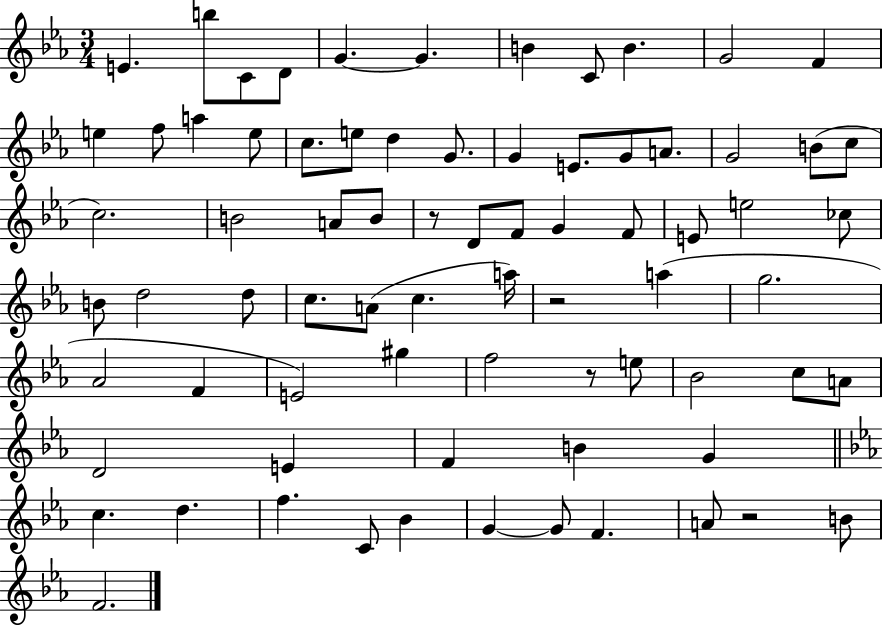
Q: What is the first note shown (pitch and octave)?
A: E4